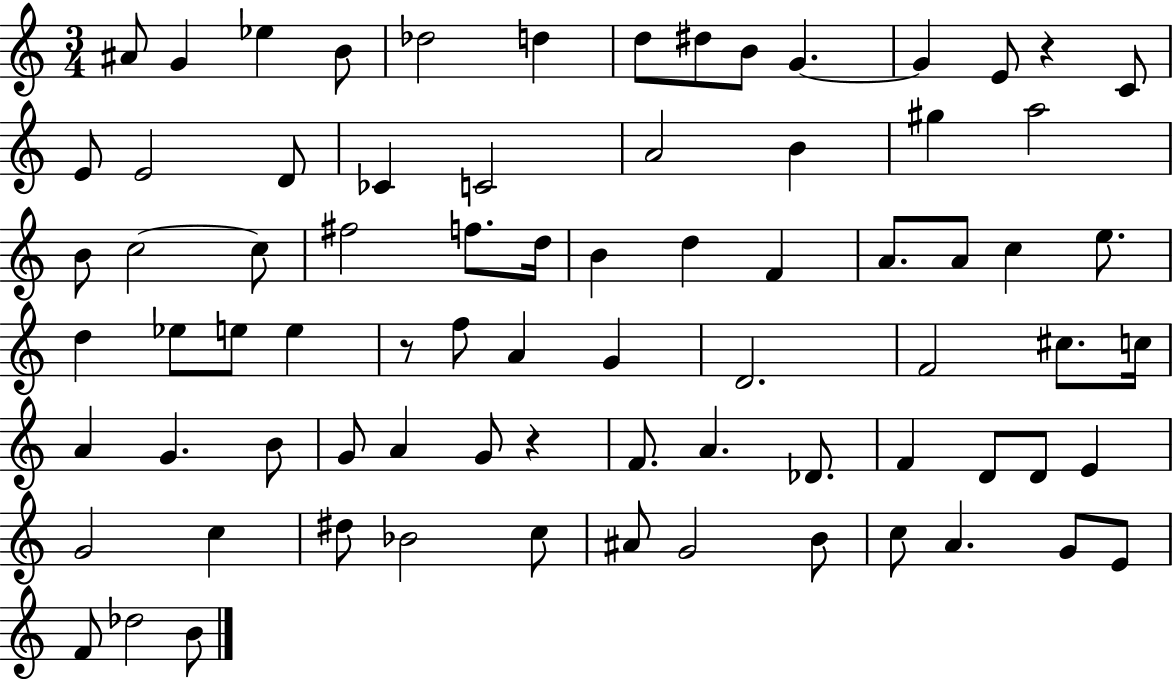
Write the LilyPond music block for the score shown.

{
  \clef treble
  \numericTimeSignature
  \time 3/4
  \key c \major
  ais'8 g'4 ees''4 b'8 | des''2 d''4 | d''8 dis''8 b'8 g'4.~ | g'4 e'8 r4 c'8 | \break e'8 e'2 d'8 | ces'4 c'2 | a'2 b'4 | gis''4 a''2 | \break b'8 c''2~ c''8 | fis''2 f''8. d''16 | b'4 d''4 f'4 | a'8. a'8 c''4 e''8. | \break d''4 ees''8 e''8 e''4 | r8 f''8 a'4 g'4 | d'2. | f'2 cis''8. c''16 | \break a'4 g'4. b'8 | g'8 a'4 g'8 r4 | f'8. a'4. des'8. | f'4 d'8 d'8 e'4 | \break g'2 c''4 | dis''8 bes'2 c''8 | ais'8 g'2 b'8 | c''8 a'4. g'8 e'8 | \break f'8 des''2 b'8 | \bar "|."
}